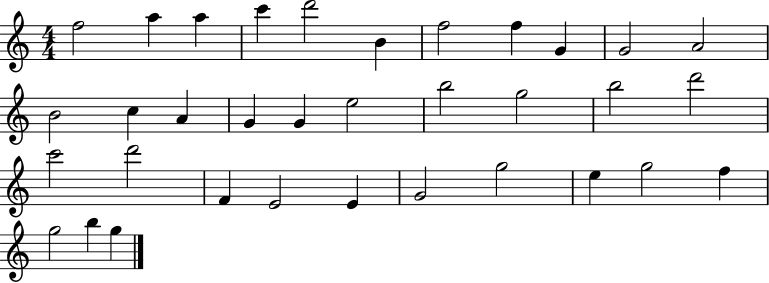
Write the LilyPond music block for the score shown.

{
  \clef treble
  \numericTimeSignature
  \time 4/4
  \key c \major
  f''2 a''4 a''4 | c'''4 d'''2 b'4 | f''2 f''4 g'4 | g'2 a'2 | \break b'2 c''4 a'4 | g'4 g'4 e''2 | b''2 g''2 | b''2 d'''2 | \break c'''2 d'''2 | f'4 e'2 e'4 | g'2 g''2 | e''4 g''2 f''4 | \break g''2 b''4 g''4 | \bar "|."
}